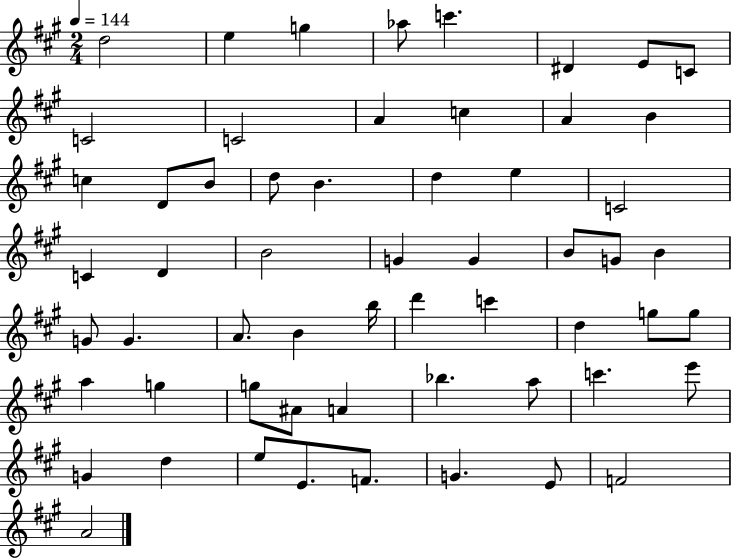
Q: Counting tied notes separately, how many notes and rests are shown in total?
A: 58